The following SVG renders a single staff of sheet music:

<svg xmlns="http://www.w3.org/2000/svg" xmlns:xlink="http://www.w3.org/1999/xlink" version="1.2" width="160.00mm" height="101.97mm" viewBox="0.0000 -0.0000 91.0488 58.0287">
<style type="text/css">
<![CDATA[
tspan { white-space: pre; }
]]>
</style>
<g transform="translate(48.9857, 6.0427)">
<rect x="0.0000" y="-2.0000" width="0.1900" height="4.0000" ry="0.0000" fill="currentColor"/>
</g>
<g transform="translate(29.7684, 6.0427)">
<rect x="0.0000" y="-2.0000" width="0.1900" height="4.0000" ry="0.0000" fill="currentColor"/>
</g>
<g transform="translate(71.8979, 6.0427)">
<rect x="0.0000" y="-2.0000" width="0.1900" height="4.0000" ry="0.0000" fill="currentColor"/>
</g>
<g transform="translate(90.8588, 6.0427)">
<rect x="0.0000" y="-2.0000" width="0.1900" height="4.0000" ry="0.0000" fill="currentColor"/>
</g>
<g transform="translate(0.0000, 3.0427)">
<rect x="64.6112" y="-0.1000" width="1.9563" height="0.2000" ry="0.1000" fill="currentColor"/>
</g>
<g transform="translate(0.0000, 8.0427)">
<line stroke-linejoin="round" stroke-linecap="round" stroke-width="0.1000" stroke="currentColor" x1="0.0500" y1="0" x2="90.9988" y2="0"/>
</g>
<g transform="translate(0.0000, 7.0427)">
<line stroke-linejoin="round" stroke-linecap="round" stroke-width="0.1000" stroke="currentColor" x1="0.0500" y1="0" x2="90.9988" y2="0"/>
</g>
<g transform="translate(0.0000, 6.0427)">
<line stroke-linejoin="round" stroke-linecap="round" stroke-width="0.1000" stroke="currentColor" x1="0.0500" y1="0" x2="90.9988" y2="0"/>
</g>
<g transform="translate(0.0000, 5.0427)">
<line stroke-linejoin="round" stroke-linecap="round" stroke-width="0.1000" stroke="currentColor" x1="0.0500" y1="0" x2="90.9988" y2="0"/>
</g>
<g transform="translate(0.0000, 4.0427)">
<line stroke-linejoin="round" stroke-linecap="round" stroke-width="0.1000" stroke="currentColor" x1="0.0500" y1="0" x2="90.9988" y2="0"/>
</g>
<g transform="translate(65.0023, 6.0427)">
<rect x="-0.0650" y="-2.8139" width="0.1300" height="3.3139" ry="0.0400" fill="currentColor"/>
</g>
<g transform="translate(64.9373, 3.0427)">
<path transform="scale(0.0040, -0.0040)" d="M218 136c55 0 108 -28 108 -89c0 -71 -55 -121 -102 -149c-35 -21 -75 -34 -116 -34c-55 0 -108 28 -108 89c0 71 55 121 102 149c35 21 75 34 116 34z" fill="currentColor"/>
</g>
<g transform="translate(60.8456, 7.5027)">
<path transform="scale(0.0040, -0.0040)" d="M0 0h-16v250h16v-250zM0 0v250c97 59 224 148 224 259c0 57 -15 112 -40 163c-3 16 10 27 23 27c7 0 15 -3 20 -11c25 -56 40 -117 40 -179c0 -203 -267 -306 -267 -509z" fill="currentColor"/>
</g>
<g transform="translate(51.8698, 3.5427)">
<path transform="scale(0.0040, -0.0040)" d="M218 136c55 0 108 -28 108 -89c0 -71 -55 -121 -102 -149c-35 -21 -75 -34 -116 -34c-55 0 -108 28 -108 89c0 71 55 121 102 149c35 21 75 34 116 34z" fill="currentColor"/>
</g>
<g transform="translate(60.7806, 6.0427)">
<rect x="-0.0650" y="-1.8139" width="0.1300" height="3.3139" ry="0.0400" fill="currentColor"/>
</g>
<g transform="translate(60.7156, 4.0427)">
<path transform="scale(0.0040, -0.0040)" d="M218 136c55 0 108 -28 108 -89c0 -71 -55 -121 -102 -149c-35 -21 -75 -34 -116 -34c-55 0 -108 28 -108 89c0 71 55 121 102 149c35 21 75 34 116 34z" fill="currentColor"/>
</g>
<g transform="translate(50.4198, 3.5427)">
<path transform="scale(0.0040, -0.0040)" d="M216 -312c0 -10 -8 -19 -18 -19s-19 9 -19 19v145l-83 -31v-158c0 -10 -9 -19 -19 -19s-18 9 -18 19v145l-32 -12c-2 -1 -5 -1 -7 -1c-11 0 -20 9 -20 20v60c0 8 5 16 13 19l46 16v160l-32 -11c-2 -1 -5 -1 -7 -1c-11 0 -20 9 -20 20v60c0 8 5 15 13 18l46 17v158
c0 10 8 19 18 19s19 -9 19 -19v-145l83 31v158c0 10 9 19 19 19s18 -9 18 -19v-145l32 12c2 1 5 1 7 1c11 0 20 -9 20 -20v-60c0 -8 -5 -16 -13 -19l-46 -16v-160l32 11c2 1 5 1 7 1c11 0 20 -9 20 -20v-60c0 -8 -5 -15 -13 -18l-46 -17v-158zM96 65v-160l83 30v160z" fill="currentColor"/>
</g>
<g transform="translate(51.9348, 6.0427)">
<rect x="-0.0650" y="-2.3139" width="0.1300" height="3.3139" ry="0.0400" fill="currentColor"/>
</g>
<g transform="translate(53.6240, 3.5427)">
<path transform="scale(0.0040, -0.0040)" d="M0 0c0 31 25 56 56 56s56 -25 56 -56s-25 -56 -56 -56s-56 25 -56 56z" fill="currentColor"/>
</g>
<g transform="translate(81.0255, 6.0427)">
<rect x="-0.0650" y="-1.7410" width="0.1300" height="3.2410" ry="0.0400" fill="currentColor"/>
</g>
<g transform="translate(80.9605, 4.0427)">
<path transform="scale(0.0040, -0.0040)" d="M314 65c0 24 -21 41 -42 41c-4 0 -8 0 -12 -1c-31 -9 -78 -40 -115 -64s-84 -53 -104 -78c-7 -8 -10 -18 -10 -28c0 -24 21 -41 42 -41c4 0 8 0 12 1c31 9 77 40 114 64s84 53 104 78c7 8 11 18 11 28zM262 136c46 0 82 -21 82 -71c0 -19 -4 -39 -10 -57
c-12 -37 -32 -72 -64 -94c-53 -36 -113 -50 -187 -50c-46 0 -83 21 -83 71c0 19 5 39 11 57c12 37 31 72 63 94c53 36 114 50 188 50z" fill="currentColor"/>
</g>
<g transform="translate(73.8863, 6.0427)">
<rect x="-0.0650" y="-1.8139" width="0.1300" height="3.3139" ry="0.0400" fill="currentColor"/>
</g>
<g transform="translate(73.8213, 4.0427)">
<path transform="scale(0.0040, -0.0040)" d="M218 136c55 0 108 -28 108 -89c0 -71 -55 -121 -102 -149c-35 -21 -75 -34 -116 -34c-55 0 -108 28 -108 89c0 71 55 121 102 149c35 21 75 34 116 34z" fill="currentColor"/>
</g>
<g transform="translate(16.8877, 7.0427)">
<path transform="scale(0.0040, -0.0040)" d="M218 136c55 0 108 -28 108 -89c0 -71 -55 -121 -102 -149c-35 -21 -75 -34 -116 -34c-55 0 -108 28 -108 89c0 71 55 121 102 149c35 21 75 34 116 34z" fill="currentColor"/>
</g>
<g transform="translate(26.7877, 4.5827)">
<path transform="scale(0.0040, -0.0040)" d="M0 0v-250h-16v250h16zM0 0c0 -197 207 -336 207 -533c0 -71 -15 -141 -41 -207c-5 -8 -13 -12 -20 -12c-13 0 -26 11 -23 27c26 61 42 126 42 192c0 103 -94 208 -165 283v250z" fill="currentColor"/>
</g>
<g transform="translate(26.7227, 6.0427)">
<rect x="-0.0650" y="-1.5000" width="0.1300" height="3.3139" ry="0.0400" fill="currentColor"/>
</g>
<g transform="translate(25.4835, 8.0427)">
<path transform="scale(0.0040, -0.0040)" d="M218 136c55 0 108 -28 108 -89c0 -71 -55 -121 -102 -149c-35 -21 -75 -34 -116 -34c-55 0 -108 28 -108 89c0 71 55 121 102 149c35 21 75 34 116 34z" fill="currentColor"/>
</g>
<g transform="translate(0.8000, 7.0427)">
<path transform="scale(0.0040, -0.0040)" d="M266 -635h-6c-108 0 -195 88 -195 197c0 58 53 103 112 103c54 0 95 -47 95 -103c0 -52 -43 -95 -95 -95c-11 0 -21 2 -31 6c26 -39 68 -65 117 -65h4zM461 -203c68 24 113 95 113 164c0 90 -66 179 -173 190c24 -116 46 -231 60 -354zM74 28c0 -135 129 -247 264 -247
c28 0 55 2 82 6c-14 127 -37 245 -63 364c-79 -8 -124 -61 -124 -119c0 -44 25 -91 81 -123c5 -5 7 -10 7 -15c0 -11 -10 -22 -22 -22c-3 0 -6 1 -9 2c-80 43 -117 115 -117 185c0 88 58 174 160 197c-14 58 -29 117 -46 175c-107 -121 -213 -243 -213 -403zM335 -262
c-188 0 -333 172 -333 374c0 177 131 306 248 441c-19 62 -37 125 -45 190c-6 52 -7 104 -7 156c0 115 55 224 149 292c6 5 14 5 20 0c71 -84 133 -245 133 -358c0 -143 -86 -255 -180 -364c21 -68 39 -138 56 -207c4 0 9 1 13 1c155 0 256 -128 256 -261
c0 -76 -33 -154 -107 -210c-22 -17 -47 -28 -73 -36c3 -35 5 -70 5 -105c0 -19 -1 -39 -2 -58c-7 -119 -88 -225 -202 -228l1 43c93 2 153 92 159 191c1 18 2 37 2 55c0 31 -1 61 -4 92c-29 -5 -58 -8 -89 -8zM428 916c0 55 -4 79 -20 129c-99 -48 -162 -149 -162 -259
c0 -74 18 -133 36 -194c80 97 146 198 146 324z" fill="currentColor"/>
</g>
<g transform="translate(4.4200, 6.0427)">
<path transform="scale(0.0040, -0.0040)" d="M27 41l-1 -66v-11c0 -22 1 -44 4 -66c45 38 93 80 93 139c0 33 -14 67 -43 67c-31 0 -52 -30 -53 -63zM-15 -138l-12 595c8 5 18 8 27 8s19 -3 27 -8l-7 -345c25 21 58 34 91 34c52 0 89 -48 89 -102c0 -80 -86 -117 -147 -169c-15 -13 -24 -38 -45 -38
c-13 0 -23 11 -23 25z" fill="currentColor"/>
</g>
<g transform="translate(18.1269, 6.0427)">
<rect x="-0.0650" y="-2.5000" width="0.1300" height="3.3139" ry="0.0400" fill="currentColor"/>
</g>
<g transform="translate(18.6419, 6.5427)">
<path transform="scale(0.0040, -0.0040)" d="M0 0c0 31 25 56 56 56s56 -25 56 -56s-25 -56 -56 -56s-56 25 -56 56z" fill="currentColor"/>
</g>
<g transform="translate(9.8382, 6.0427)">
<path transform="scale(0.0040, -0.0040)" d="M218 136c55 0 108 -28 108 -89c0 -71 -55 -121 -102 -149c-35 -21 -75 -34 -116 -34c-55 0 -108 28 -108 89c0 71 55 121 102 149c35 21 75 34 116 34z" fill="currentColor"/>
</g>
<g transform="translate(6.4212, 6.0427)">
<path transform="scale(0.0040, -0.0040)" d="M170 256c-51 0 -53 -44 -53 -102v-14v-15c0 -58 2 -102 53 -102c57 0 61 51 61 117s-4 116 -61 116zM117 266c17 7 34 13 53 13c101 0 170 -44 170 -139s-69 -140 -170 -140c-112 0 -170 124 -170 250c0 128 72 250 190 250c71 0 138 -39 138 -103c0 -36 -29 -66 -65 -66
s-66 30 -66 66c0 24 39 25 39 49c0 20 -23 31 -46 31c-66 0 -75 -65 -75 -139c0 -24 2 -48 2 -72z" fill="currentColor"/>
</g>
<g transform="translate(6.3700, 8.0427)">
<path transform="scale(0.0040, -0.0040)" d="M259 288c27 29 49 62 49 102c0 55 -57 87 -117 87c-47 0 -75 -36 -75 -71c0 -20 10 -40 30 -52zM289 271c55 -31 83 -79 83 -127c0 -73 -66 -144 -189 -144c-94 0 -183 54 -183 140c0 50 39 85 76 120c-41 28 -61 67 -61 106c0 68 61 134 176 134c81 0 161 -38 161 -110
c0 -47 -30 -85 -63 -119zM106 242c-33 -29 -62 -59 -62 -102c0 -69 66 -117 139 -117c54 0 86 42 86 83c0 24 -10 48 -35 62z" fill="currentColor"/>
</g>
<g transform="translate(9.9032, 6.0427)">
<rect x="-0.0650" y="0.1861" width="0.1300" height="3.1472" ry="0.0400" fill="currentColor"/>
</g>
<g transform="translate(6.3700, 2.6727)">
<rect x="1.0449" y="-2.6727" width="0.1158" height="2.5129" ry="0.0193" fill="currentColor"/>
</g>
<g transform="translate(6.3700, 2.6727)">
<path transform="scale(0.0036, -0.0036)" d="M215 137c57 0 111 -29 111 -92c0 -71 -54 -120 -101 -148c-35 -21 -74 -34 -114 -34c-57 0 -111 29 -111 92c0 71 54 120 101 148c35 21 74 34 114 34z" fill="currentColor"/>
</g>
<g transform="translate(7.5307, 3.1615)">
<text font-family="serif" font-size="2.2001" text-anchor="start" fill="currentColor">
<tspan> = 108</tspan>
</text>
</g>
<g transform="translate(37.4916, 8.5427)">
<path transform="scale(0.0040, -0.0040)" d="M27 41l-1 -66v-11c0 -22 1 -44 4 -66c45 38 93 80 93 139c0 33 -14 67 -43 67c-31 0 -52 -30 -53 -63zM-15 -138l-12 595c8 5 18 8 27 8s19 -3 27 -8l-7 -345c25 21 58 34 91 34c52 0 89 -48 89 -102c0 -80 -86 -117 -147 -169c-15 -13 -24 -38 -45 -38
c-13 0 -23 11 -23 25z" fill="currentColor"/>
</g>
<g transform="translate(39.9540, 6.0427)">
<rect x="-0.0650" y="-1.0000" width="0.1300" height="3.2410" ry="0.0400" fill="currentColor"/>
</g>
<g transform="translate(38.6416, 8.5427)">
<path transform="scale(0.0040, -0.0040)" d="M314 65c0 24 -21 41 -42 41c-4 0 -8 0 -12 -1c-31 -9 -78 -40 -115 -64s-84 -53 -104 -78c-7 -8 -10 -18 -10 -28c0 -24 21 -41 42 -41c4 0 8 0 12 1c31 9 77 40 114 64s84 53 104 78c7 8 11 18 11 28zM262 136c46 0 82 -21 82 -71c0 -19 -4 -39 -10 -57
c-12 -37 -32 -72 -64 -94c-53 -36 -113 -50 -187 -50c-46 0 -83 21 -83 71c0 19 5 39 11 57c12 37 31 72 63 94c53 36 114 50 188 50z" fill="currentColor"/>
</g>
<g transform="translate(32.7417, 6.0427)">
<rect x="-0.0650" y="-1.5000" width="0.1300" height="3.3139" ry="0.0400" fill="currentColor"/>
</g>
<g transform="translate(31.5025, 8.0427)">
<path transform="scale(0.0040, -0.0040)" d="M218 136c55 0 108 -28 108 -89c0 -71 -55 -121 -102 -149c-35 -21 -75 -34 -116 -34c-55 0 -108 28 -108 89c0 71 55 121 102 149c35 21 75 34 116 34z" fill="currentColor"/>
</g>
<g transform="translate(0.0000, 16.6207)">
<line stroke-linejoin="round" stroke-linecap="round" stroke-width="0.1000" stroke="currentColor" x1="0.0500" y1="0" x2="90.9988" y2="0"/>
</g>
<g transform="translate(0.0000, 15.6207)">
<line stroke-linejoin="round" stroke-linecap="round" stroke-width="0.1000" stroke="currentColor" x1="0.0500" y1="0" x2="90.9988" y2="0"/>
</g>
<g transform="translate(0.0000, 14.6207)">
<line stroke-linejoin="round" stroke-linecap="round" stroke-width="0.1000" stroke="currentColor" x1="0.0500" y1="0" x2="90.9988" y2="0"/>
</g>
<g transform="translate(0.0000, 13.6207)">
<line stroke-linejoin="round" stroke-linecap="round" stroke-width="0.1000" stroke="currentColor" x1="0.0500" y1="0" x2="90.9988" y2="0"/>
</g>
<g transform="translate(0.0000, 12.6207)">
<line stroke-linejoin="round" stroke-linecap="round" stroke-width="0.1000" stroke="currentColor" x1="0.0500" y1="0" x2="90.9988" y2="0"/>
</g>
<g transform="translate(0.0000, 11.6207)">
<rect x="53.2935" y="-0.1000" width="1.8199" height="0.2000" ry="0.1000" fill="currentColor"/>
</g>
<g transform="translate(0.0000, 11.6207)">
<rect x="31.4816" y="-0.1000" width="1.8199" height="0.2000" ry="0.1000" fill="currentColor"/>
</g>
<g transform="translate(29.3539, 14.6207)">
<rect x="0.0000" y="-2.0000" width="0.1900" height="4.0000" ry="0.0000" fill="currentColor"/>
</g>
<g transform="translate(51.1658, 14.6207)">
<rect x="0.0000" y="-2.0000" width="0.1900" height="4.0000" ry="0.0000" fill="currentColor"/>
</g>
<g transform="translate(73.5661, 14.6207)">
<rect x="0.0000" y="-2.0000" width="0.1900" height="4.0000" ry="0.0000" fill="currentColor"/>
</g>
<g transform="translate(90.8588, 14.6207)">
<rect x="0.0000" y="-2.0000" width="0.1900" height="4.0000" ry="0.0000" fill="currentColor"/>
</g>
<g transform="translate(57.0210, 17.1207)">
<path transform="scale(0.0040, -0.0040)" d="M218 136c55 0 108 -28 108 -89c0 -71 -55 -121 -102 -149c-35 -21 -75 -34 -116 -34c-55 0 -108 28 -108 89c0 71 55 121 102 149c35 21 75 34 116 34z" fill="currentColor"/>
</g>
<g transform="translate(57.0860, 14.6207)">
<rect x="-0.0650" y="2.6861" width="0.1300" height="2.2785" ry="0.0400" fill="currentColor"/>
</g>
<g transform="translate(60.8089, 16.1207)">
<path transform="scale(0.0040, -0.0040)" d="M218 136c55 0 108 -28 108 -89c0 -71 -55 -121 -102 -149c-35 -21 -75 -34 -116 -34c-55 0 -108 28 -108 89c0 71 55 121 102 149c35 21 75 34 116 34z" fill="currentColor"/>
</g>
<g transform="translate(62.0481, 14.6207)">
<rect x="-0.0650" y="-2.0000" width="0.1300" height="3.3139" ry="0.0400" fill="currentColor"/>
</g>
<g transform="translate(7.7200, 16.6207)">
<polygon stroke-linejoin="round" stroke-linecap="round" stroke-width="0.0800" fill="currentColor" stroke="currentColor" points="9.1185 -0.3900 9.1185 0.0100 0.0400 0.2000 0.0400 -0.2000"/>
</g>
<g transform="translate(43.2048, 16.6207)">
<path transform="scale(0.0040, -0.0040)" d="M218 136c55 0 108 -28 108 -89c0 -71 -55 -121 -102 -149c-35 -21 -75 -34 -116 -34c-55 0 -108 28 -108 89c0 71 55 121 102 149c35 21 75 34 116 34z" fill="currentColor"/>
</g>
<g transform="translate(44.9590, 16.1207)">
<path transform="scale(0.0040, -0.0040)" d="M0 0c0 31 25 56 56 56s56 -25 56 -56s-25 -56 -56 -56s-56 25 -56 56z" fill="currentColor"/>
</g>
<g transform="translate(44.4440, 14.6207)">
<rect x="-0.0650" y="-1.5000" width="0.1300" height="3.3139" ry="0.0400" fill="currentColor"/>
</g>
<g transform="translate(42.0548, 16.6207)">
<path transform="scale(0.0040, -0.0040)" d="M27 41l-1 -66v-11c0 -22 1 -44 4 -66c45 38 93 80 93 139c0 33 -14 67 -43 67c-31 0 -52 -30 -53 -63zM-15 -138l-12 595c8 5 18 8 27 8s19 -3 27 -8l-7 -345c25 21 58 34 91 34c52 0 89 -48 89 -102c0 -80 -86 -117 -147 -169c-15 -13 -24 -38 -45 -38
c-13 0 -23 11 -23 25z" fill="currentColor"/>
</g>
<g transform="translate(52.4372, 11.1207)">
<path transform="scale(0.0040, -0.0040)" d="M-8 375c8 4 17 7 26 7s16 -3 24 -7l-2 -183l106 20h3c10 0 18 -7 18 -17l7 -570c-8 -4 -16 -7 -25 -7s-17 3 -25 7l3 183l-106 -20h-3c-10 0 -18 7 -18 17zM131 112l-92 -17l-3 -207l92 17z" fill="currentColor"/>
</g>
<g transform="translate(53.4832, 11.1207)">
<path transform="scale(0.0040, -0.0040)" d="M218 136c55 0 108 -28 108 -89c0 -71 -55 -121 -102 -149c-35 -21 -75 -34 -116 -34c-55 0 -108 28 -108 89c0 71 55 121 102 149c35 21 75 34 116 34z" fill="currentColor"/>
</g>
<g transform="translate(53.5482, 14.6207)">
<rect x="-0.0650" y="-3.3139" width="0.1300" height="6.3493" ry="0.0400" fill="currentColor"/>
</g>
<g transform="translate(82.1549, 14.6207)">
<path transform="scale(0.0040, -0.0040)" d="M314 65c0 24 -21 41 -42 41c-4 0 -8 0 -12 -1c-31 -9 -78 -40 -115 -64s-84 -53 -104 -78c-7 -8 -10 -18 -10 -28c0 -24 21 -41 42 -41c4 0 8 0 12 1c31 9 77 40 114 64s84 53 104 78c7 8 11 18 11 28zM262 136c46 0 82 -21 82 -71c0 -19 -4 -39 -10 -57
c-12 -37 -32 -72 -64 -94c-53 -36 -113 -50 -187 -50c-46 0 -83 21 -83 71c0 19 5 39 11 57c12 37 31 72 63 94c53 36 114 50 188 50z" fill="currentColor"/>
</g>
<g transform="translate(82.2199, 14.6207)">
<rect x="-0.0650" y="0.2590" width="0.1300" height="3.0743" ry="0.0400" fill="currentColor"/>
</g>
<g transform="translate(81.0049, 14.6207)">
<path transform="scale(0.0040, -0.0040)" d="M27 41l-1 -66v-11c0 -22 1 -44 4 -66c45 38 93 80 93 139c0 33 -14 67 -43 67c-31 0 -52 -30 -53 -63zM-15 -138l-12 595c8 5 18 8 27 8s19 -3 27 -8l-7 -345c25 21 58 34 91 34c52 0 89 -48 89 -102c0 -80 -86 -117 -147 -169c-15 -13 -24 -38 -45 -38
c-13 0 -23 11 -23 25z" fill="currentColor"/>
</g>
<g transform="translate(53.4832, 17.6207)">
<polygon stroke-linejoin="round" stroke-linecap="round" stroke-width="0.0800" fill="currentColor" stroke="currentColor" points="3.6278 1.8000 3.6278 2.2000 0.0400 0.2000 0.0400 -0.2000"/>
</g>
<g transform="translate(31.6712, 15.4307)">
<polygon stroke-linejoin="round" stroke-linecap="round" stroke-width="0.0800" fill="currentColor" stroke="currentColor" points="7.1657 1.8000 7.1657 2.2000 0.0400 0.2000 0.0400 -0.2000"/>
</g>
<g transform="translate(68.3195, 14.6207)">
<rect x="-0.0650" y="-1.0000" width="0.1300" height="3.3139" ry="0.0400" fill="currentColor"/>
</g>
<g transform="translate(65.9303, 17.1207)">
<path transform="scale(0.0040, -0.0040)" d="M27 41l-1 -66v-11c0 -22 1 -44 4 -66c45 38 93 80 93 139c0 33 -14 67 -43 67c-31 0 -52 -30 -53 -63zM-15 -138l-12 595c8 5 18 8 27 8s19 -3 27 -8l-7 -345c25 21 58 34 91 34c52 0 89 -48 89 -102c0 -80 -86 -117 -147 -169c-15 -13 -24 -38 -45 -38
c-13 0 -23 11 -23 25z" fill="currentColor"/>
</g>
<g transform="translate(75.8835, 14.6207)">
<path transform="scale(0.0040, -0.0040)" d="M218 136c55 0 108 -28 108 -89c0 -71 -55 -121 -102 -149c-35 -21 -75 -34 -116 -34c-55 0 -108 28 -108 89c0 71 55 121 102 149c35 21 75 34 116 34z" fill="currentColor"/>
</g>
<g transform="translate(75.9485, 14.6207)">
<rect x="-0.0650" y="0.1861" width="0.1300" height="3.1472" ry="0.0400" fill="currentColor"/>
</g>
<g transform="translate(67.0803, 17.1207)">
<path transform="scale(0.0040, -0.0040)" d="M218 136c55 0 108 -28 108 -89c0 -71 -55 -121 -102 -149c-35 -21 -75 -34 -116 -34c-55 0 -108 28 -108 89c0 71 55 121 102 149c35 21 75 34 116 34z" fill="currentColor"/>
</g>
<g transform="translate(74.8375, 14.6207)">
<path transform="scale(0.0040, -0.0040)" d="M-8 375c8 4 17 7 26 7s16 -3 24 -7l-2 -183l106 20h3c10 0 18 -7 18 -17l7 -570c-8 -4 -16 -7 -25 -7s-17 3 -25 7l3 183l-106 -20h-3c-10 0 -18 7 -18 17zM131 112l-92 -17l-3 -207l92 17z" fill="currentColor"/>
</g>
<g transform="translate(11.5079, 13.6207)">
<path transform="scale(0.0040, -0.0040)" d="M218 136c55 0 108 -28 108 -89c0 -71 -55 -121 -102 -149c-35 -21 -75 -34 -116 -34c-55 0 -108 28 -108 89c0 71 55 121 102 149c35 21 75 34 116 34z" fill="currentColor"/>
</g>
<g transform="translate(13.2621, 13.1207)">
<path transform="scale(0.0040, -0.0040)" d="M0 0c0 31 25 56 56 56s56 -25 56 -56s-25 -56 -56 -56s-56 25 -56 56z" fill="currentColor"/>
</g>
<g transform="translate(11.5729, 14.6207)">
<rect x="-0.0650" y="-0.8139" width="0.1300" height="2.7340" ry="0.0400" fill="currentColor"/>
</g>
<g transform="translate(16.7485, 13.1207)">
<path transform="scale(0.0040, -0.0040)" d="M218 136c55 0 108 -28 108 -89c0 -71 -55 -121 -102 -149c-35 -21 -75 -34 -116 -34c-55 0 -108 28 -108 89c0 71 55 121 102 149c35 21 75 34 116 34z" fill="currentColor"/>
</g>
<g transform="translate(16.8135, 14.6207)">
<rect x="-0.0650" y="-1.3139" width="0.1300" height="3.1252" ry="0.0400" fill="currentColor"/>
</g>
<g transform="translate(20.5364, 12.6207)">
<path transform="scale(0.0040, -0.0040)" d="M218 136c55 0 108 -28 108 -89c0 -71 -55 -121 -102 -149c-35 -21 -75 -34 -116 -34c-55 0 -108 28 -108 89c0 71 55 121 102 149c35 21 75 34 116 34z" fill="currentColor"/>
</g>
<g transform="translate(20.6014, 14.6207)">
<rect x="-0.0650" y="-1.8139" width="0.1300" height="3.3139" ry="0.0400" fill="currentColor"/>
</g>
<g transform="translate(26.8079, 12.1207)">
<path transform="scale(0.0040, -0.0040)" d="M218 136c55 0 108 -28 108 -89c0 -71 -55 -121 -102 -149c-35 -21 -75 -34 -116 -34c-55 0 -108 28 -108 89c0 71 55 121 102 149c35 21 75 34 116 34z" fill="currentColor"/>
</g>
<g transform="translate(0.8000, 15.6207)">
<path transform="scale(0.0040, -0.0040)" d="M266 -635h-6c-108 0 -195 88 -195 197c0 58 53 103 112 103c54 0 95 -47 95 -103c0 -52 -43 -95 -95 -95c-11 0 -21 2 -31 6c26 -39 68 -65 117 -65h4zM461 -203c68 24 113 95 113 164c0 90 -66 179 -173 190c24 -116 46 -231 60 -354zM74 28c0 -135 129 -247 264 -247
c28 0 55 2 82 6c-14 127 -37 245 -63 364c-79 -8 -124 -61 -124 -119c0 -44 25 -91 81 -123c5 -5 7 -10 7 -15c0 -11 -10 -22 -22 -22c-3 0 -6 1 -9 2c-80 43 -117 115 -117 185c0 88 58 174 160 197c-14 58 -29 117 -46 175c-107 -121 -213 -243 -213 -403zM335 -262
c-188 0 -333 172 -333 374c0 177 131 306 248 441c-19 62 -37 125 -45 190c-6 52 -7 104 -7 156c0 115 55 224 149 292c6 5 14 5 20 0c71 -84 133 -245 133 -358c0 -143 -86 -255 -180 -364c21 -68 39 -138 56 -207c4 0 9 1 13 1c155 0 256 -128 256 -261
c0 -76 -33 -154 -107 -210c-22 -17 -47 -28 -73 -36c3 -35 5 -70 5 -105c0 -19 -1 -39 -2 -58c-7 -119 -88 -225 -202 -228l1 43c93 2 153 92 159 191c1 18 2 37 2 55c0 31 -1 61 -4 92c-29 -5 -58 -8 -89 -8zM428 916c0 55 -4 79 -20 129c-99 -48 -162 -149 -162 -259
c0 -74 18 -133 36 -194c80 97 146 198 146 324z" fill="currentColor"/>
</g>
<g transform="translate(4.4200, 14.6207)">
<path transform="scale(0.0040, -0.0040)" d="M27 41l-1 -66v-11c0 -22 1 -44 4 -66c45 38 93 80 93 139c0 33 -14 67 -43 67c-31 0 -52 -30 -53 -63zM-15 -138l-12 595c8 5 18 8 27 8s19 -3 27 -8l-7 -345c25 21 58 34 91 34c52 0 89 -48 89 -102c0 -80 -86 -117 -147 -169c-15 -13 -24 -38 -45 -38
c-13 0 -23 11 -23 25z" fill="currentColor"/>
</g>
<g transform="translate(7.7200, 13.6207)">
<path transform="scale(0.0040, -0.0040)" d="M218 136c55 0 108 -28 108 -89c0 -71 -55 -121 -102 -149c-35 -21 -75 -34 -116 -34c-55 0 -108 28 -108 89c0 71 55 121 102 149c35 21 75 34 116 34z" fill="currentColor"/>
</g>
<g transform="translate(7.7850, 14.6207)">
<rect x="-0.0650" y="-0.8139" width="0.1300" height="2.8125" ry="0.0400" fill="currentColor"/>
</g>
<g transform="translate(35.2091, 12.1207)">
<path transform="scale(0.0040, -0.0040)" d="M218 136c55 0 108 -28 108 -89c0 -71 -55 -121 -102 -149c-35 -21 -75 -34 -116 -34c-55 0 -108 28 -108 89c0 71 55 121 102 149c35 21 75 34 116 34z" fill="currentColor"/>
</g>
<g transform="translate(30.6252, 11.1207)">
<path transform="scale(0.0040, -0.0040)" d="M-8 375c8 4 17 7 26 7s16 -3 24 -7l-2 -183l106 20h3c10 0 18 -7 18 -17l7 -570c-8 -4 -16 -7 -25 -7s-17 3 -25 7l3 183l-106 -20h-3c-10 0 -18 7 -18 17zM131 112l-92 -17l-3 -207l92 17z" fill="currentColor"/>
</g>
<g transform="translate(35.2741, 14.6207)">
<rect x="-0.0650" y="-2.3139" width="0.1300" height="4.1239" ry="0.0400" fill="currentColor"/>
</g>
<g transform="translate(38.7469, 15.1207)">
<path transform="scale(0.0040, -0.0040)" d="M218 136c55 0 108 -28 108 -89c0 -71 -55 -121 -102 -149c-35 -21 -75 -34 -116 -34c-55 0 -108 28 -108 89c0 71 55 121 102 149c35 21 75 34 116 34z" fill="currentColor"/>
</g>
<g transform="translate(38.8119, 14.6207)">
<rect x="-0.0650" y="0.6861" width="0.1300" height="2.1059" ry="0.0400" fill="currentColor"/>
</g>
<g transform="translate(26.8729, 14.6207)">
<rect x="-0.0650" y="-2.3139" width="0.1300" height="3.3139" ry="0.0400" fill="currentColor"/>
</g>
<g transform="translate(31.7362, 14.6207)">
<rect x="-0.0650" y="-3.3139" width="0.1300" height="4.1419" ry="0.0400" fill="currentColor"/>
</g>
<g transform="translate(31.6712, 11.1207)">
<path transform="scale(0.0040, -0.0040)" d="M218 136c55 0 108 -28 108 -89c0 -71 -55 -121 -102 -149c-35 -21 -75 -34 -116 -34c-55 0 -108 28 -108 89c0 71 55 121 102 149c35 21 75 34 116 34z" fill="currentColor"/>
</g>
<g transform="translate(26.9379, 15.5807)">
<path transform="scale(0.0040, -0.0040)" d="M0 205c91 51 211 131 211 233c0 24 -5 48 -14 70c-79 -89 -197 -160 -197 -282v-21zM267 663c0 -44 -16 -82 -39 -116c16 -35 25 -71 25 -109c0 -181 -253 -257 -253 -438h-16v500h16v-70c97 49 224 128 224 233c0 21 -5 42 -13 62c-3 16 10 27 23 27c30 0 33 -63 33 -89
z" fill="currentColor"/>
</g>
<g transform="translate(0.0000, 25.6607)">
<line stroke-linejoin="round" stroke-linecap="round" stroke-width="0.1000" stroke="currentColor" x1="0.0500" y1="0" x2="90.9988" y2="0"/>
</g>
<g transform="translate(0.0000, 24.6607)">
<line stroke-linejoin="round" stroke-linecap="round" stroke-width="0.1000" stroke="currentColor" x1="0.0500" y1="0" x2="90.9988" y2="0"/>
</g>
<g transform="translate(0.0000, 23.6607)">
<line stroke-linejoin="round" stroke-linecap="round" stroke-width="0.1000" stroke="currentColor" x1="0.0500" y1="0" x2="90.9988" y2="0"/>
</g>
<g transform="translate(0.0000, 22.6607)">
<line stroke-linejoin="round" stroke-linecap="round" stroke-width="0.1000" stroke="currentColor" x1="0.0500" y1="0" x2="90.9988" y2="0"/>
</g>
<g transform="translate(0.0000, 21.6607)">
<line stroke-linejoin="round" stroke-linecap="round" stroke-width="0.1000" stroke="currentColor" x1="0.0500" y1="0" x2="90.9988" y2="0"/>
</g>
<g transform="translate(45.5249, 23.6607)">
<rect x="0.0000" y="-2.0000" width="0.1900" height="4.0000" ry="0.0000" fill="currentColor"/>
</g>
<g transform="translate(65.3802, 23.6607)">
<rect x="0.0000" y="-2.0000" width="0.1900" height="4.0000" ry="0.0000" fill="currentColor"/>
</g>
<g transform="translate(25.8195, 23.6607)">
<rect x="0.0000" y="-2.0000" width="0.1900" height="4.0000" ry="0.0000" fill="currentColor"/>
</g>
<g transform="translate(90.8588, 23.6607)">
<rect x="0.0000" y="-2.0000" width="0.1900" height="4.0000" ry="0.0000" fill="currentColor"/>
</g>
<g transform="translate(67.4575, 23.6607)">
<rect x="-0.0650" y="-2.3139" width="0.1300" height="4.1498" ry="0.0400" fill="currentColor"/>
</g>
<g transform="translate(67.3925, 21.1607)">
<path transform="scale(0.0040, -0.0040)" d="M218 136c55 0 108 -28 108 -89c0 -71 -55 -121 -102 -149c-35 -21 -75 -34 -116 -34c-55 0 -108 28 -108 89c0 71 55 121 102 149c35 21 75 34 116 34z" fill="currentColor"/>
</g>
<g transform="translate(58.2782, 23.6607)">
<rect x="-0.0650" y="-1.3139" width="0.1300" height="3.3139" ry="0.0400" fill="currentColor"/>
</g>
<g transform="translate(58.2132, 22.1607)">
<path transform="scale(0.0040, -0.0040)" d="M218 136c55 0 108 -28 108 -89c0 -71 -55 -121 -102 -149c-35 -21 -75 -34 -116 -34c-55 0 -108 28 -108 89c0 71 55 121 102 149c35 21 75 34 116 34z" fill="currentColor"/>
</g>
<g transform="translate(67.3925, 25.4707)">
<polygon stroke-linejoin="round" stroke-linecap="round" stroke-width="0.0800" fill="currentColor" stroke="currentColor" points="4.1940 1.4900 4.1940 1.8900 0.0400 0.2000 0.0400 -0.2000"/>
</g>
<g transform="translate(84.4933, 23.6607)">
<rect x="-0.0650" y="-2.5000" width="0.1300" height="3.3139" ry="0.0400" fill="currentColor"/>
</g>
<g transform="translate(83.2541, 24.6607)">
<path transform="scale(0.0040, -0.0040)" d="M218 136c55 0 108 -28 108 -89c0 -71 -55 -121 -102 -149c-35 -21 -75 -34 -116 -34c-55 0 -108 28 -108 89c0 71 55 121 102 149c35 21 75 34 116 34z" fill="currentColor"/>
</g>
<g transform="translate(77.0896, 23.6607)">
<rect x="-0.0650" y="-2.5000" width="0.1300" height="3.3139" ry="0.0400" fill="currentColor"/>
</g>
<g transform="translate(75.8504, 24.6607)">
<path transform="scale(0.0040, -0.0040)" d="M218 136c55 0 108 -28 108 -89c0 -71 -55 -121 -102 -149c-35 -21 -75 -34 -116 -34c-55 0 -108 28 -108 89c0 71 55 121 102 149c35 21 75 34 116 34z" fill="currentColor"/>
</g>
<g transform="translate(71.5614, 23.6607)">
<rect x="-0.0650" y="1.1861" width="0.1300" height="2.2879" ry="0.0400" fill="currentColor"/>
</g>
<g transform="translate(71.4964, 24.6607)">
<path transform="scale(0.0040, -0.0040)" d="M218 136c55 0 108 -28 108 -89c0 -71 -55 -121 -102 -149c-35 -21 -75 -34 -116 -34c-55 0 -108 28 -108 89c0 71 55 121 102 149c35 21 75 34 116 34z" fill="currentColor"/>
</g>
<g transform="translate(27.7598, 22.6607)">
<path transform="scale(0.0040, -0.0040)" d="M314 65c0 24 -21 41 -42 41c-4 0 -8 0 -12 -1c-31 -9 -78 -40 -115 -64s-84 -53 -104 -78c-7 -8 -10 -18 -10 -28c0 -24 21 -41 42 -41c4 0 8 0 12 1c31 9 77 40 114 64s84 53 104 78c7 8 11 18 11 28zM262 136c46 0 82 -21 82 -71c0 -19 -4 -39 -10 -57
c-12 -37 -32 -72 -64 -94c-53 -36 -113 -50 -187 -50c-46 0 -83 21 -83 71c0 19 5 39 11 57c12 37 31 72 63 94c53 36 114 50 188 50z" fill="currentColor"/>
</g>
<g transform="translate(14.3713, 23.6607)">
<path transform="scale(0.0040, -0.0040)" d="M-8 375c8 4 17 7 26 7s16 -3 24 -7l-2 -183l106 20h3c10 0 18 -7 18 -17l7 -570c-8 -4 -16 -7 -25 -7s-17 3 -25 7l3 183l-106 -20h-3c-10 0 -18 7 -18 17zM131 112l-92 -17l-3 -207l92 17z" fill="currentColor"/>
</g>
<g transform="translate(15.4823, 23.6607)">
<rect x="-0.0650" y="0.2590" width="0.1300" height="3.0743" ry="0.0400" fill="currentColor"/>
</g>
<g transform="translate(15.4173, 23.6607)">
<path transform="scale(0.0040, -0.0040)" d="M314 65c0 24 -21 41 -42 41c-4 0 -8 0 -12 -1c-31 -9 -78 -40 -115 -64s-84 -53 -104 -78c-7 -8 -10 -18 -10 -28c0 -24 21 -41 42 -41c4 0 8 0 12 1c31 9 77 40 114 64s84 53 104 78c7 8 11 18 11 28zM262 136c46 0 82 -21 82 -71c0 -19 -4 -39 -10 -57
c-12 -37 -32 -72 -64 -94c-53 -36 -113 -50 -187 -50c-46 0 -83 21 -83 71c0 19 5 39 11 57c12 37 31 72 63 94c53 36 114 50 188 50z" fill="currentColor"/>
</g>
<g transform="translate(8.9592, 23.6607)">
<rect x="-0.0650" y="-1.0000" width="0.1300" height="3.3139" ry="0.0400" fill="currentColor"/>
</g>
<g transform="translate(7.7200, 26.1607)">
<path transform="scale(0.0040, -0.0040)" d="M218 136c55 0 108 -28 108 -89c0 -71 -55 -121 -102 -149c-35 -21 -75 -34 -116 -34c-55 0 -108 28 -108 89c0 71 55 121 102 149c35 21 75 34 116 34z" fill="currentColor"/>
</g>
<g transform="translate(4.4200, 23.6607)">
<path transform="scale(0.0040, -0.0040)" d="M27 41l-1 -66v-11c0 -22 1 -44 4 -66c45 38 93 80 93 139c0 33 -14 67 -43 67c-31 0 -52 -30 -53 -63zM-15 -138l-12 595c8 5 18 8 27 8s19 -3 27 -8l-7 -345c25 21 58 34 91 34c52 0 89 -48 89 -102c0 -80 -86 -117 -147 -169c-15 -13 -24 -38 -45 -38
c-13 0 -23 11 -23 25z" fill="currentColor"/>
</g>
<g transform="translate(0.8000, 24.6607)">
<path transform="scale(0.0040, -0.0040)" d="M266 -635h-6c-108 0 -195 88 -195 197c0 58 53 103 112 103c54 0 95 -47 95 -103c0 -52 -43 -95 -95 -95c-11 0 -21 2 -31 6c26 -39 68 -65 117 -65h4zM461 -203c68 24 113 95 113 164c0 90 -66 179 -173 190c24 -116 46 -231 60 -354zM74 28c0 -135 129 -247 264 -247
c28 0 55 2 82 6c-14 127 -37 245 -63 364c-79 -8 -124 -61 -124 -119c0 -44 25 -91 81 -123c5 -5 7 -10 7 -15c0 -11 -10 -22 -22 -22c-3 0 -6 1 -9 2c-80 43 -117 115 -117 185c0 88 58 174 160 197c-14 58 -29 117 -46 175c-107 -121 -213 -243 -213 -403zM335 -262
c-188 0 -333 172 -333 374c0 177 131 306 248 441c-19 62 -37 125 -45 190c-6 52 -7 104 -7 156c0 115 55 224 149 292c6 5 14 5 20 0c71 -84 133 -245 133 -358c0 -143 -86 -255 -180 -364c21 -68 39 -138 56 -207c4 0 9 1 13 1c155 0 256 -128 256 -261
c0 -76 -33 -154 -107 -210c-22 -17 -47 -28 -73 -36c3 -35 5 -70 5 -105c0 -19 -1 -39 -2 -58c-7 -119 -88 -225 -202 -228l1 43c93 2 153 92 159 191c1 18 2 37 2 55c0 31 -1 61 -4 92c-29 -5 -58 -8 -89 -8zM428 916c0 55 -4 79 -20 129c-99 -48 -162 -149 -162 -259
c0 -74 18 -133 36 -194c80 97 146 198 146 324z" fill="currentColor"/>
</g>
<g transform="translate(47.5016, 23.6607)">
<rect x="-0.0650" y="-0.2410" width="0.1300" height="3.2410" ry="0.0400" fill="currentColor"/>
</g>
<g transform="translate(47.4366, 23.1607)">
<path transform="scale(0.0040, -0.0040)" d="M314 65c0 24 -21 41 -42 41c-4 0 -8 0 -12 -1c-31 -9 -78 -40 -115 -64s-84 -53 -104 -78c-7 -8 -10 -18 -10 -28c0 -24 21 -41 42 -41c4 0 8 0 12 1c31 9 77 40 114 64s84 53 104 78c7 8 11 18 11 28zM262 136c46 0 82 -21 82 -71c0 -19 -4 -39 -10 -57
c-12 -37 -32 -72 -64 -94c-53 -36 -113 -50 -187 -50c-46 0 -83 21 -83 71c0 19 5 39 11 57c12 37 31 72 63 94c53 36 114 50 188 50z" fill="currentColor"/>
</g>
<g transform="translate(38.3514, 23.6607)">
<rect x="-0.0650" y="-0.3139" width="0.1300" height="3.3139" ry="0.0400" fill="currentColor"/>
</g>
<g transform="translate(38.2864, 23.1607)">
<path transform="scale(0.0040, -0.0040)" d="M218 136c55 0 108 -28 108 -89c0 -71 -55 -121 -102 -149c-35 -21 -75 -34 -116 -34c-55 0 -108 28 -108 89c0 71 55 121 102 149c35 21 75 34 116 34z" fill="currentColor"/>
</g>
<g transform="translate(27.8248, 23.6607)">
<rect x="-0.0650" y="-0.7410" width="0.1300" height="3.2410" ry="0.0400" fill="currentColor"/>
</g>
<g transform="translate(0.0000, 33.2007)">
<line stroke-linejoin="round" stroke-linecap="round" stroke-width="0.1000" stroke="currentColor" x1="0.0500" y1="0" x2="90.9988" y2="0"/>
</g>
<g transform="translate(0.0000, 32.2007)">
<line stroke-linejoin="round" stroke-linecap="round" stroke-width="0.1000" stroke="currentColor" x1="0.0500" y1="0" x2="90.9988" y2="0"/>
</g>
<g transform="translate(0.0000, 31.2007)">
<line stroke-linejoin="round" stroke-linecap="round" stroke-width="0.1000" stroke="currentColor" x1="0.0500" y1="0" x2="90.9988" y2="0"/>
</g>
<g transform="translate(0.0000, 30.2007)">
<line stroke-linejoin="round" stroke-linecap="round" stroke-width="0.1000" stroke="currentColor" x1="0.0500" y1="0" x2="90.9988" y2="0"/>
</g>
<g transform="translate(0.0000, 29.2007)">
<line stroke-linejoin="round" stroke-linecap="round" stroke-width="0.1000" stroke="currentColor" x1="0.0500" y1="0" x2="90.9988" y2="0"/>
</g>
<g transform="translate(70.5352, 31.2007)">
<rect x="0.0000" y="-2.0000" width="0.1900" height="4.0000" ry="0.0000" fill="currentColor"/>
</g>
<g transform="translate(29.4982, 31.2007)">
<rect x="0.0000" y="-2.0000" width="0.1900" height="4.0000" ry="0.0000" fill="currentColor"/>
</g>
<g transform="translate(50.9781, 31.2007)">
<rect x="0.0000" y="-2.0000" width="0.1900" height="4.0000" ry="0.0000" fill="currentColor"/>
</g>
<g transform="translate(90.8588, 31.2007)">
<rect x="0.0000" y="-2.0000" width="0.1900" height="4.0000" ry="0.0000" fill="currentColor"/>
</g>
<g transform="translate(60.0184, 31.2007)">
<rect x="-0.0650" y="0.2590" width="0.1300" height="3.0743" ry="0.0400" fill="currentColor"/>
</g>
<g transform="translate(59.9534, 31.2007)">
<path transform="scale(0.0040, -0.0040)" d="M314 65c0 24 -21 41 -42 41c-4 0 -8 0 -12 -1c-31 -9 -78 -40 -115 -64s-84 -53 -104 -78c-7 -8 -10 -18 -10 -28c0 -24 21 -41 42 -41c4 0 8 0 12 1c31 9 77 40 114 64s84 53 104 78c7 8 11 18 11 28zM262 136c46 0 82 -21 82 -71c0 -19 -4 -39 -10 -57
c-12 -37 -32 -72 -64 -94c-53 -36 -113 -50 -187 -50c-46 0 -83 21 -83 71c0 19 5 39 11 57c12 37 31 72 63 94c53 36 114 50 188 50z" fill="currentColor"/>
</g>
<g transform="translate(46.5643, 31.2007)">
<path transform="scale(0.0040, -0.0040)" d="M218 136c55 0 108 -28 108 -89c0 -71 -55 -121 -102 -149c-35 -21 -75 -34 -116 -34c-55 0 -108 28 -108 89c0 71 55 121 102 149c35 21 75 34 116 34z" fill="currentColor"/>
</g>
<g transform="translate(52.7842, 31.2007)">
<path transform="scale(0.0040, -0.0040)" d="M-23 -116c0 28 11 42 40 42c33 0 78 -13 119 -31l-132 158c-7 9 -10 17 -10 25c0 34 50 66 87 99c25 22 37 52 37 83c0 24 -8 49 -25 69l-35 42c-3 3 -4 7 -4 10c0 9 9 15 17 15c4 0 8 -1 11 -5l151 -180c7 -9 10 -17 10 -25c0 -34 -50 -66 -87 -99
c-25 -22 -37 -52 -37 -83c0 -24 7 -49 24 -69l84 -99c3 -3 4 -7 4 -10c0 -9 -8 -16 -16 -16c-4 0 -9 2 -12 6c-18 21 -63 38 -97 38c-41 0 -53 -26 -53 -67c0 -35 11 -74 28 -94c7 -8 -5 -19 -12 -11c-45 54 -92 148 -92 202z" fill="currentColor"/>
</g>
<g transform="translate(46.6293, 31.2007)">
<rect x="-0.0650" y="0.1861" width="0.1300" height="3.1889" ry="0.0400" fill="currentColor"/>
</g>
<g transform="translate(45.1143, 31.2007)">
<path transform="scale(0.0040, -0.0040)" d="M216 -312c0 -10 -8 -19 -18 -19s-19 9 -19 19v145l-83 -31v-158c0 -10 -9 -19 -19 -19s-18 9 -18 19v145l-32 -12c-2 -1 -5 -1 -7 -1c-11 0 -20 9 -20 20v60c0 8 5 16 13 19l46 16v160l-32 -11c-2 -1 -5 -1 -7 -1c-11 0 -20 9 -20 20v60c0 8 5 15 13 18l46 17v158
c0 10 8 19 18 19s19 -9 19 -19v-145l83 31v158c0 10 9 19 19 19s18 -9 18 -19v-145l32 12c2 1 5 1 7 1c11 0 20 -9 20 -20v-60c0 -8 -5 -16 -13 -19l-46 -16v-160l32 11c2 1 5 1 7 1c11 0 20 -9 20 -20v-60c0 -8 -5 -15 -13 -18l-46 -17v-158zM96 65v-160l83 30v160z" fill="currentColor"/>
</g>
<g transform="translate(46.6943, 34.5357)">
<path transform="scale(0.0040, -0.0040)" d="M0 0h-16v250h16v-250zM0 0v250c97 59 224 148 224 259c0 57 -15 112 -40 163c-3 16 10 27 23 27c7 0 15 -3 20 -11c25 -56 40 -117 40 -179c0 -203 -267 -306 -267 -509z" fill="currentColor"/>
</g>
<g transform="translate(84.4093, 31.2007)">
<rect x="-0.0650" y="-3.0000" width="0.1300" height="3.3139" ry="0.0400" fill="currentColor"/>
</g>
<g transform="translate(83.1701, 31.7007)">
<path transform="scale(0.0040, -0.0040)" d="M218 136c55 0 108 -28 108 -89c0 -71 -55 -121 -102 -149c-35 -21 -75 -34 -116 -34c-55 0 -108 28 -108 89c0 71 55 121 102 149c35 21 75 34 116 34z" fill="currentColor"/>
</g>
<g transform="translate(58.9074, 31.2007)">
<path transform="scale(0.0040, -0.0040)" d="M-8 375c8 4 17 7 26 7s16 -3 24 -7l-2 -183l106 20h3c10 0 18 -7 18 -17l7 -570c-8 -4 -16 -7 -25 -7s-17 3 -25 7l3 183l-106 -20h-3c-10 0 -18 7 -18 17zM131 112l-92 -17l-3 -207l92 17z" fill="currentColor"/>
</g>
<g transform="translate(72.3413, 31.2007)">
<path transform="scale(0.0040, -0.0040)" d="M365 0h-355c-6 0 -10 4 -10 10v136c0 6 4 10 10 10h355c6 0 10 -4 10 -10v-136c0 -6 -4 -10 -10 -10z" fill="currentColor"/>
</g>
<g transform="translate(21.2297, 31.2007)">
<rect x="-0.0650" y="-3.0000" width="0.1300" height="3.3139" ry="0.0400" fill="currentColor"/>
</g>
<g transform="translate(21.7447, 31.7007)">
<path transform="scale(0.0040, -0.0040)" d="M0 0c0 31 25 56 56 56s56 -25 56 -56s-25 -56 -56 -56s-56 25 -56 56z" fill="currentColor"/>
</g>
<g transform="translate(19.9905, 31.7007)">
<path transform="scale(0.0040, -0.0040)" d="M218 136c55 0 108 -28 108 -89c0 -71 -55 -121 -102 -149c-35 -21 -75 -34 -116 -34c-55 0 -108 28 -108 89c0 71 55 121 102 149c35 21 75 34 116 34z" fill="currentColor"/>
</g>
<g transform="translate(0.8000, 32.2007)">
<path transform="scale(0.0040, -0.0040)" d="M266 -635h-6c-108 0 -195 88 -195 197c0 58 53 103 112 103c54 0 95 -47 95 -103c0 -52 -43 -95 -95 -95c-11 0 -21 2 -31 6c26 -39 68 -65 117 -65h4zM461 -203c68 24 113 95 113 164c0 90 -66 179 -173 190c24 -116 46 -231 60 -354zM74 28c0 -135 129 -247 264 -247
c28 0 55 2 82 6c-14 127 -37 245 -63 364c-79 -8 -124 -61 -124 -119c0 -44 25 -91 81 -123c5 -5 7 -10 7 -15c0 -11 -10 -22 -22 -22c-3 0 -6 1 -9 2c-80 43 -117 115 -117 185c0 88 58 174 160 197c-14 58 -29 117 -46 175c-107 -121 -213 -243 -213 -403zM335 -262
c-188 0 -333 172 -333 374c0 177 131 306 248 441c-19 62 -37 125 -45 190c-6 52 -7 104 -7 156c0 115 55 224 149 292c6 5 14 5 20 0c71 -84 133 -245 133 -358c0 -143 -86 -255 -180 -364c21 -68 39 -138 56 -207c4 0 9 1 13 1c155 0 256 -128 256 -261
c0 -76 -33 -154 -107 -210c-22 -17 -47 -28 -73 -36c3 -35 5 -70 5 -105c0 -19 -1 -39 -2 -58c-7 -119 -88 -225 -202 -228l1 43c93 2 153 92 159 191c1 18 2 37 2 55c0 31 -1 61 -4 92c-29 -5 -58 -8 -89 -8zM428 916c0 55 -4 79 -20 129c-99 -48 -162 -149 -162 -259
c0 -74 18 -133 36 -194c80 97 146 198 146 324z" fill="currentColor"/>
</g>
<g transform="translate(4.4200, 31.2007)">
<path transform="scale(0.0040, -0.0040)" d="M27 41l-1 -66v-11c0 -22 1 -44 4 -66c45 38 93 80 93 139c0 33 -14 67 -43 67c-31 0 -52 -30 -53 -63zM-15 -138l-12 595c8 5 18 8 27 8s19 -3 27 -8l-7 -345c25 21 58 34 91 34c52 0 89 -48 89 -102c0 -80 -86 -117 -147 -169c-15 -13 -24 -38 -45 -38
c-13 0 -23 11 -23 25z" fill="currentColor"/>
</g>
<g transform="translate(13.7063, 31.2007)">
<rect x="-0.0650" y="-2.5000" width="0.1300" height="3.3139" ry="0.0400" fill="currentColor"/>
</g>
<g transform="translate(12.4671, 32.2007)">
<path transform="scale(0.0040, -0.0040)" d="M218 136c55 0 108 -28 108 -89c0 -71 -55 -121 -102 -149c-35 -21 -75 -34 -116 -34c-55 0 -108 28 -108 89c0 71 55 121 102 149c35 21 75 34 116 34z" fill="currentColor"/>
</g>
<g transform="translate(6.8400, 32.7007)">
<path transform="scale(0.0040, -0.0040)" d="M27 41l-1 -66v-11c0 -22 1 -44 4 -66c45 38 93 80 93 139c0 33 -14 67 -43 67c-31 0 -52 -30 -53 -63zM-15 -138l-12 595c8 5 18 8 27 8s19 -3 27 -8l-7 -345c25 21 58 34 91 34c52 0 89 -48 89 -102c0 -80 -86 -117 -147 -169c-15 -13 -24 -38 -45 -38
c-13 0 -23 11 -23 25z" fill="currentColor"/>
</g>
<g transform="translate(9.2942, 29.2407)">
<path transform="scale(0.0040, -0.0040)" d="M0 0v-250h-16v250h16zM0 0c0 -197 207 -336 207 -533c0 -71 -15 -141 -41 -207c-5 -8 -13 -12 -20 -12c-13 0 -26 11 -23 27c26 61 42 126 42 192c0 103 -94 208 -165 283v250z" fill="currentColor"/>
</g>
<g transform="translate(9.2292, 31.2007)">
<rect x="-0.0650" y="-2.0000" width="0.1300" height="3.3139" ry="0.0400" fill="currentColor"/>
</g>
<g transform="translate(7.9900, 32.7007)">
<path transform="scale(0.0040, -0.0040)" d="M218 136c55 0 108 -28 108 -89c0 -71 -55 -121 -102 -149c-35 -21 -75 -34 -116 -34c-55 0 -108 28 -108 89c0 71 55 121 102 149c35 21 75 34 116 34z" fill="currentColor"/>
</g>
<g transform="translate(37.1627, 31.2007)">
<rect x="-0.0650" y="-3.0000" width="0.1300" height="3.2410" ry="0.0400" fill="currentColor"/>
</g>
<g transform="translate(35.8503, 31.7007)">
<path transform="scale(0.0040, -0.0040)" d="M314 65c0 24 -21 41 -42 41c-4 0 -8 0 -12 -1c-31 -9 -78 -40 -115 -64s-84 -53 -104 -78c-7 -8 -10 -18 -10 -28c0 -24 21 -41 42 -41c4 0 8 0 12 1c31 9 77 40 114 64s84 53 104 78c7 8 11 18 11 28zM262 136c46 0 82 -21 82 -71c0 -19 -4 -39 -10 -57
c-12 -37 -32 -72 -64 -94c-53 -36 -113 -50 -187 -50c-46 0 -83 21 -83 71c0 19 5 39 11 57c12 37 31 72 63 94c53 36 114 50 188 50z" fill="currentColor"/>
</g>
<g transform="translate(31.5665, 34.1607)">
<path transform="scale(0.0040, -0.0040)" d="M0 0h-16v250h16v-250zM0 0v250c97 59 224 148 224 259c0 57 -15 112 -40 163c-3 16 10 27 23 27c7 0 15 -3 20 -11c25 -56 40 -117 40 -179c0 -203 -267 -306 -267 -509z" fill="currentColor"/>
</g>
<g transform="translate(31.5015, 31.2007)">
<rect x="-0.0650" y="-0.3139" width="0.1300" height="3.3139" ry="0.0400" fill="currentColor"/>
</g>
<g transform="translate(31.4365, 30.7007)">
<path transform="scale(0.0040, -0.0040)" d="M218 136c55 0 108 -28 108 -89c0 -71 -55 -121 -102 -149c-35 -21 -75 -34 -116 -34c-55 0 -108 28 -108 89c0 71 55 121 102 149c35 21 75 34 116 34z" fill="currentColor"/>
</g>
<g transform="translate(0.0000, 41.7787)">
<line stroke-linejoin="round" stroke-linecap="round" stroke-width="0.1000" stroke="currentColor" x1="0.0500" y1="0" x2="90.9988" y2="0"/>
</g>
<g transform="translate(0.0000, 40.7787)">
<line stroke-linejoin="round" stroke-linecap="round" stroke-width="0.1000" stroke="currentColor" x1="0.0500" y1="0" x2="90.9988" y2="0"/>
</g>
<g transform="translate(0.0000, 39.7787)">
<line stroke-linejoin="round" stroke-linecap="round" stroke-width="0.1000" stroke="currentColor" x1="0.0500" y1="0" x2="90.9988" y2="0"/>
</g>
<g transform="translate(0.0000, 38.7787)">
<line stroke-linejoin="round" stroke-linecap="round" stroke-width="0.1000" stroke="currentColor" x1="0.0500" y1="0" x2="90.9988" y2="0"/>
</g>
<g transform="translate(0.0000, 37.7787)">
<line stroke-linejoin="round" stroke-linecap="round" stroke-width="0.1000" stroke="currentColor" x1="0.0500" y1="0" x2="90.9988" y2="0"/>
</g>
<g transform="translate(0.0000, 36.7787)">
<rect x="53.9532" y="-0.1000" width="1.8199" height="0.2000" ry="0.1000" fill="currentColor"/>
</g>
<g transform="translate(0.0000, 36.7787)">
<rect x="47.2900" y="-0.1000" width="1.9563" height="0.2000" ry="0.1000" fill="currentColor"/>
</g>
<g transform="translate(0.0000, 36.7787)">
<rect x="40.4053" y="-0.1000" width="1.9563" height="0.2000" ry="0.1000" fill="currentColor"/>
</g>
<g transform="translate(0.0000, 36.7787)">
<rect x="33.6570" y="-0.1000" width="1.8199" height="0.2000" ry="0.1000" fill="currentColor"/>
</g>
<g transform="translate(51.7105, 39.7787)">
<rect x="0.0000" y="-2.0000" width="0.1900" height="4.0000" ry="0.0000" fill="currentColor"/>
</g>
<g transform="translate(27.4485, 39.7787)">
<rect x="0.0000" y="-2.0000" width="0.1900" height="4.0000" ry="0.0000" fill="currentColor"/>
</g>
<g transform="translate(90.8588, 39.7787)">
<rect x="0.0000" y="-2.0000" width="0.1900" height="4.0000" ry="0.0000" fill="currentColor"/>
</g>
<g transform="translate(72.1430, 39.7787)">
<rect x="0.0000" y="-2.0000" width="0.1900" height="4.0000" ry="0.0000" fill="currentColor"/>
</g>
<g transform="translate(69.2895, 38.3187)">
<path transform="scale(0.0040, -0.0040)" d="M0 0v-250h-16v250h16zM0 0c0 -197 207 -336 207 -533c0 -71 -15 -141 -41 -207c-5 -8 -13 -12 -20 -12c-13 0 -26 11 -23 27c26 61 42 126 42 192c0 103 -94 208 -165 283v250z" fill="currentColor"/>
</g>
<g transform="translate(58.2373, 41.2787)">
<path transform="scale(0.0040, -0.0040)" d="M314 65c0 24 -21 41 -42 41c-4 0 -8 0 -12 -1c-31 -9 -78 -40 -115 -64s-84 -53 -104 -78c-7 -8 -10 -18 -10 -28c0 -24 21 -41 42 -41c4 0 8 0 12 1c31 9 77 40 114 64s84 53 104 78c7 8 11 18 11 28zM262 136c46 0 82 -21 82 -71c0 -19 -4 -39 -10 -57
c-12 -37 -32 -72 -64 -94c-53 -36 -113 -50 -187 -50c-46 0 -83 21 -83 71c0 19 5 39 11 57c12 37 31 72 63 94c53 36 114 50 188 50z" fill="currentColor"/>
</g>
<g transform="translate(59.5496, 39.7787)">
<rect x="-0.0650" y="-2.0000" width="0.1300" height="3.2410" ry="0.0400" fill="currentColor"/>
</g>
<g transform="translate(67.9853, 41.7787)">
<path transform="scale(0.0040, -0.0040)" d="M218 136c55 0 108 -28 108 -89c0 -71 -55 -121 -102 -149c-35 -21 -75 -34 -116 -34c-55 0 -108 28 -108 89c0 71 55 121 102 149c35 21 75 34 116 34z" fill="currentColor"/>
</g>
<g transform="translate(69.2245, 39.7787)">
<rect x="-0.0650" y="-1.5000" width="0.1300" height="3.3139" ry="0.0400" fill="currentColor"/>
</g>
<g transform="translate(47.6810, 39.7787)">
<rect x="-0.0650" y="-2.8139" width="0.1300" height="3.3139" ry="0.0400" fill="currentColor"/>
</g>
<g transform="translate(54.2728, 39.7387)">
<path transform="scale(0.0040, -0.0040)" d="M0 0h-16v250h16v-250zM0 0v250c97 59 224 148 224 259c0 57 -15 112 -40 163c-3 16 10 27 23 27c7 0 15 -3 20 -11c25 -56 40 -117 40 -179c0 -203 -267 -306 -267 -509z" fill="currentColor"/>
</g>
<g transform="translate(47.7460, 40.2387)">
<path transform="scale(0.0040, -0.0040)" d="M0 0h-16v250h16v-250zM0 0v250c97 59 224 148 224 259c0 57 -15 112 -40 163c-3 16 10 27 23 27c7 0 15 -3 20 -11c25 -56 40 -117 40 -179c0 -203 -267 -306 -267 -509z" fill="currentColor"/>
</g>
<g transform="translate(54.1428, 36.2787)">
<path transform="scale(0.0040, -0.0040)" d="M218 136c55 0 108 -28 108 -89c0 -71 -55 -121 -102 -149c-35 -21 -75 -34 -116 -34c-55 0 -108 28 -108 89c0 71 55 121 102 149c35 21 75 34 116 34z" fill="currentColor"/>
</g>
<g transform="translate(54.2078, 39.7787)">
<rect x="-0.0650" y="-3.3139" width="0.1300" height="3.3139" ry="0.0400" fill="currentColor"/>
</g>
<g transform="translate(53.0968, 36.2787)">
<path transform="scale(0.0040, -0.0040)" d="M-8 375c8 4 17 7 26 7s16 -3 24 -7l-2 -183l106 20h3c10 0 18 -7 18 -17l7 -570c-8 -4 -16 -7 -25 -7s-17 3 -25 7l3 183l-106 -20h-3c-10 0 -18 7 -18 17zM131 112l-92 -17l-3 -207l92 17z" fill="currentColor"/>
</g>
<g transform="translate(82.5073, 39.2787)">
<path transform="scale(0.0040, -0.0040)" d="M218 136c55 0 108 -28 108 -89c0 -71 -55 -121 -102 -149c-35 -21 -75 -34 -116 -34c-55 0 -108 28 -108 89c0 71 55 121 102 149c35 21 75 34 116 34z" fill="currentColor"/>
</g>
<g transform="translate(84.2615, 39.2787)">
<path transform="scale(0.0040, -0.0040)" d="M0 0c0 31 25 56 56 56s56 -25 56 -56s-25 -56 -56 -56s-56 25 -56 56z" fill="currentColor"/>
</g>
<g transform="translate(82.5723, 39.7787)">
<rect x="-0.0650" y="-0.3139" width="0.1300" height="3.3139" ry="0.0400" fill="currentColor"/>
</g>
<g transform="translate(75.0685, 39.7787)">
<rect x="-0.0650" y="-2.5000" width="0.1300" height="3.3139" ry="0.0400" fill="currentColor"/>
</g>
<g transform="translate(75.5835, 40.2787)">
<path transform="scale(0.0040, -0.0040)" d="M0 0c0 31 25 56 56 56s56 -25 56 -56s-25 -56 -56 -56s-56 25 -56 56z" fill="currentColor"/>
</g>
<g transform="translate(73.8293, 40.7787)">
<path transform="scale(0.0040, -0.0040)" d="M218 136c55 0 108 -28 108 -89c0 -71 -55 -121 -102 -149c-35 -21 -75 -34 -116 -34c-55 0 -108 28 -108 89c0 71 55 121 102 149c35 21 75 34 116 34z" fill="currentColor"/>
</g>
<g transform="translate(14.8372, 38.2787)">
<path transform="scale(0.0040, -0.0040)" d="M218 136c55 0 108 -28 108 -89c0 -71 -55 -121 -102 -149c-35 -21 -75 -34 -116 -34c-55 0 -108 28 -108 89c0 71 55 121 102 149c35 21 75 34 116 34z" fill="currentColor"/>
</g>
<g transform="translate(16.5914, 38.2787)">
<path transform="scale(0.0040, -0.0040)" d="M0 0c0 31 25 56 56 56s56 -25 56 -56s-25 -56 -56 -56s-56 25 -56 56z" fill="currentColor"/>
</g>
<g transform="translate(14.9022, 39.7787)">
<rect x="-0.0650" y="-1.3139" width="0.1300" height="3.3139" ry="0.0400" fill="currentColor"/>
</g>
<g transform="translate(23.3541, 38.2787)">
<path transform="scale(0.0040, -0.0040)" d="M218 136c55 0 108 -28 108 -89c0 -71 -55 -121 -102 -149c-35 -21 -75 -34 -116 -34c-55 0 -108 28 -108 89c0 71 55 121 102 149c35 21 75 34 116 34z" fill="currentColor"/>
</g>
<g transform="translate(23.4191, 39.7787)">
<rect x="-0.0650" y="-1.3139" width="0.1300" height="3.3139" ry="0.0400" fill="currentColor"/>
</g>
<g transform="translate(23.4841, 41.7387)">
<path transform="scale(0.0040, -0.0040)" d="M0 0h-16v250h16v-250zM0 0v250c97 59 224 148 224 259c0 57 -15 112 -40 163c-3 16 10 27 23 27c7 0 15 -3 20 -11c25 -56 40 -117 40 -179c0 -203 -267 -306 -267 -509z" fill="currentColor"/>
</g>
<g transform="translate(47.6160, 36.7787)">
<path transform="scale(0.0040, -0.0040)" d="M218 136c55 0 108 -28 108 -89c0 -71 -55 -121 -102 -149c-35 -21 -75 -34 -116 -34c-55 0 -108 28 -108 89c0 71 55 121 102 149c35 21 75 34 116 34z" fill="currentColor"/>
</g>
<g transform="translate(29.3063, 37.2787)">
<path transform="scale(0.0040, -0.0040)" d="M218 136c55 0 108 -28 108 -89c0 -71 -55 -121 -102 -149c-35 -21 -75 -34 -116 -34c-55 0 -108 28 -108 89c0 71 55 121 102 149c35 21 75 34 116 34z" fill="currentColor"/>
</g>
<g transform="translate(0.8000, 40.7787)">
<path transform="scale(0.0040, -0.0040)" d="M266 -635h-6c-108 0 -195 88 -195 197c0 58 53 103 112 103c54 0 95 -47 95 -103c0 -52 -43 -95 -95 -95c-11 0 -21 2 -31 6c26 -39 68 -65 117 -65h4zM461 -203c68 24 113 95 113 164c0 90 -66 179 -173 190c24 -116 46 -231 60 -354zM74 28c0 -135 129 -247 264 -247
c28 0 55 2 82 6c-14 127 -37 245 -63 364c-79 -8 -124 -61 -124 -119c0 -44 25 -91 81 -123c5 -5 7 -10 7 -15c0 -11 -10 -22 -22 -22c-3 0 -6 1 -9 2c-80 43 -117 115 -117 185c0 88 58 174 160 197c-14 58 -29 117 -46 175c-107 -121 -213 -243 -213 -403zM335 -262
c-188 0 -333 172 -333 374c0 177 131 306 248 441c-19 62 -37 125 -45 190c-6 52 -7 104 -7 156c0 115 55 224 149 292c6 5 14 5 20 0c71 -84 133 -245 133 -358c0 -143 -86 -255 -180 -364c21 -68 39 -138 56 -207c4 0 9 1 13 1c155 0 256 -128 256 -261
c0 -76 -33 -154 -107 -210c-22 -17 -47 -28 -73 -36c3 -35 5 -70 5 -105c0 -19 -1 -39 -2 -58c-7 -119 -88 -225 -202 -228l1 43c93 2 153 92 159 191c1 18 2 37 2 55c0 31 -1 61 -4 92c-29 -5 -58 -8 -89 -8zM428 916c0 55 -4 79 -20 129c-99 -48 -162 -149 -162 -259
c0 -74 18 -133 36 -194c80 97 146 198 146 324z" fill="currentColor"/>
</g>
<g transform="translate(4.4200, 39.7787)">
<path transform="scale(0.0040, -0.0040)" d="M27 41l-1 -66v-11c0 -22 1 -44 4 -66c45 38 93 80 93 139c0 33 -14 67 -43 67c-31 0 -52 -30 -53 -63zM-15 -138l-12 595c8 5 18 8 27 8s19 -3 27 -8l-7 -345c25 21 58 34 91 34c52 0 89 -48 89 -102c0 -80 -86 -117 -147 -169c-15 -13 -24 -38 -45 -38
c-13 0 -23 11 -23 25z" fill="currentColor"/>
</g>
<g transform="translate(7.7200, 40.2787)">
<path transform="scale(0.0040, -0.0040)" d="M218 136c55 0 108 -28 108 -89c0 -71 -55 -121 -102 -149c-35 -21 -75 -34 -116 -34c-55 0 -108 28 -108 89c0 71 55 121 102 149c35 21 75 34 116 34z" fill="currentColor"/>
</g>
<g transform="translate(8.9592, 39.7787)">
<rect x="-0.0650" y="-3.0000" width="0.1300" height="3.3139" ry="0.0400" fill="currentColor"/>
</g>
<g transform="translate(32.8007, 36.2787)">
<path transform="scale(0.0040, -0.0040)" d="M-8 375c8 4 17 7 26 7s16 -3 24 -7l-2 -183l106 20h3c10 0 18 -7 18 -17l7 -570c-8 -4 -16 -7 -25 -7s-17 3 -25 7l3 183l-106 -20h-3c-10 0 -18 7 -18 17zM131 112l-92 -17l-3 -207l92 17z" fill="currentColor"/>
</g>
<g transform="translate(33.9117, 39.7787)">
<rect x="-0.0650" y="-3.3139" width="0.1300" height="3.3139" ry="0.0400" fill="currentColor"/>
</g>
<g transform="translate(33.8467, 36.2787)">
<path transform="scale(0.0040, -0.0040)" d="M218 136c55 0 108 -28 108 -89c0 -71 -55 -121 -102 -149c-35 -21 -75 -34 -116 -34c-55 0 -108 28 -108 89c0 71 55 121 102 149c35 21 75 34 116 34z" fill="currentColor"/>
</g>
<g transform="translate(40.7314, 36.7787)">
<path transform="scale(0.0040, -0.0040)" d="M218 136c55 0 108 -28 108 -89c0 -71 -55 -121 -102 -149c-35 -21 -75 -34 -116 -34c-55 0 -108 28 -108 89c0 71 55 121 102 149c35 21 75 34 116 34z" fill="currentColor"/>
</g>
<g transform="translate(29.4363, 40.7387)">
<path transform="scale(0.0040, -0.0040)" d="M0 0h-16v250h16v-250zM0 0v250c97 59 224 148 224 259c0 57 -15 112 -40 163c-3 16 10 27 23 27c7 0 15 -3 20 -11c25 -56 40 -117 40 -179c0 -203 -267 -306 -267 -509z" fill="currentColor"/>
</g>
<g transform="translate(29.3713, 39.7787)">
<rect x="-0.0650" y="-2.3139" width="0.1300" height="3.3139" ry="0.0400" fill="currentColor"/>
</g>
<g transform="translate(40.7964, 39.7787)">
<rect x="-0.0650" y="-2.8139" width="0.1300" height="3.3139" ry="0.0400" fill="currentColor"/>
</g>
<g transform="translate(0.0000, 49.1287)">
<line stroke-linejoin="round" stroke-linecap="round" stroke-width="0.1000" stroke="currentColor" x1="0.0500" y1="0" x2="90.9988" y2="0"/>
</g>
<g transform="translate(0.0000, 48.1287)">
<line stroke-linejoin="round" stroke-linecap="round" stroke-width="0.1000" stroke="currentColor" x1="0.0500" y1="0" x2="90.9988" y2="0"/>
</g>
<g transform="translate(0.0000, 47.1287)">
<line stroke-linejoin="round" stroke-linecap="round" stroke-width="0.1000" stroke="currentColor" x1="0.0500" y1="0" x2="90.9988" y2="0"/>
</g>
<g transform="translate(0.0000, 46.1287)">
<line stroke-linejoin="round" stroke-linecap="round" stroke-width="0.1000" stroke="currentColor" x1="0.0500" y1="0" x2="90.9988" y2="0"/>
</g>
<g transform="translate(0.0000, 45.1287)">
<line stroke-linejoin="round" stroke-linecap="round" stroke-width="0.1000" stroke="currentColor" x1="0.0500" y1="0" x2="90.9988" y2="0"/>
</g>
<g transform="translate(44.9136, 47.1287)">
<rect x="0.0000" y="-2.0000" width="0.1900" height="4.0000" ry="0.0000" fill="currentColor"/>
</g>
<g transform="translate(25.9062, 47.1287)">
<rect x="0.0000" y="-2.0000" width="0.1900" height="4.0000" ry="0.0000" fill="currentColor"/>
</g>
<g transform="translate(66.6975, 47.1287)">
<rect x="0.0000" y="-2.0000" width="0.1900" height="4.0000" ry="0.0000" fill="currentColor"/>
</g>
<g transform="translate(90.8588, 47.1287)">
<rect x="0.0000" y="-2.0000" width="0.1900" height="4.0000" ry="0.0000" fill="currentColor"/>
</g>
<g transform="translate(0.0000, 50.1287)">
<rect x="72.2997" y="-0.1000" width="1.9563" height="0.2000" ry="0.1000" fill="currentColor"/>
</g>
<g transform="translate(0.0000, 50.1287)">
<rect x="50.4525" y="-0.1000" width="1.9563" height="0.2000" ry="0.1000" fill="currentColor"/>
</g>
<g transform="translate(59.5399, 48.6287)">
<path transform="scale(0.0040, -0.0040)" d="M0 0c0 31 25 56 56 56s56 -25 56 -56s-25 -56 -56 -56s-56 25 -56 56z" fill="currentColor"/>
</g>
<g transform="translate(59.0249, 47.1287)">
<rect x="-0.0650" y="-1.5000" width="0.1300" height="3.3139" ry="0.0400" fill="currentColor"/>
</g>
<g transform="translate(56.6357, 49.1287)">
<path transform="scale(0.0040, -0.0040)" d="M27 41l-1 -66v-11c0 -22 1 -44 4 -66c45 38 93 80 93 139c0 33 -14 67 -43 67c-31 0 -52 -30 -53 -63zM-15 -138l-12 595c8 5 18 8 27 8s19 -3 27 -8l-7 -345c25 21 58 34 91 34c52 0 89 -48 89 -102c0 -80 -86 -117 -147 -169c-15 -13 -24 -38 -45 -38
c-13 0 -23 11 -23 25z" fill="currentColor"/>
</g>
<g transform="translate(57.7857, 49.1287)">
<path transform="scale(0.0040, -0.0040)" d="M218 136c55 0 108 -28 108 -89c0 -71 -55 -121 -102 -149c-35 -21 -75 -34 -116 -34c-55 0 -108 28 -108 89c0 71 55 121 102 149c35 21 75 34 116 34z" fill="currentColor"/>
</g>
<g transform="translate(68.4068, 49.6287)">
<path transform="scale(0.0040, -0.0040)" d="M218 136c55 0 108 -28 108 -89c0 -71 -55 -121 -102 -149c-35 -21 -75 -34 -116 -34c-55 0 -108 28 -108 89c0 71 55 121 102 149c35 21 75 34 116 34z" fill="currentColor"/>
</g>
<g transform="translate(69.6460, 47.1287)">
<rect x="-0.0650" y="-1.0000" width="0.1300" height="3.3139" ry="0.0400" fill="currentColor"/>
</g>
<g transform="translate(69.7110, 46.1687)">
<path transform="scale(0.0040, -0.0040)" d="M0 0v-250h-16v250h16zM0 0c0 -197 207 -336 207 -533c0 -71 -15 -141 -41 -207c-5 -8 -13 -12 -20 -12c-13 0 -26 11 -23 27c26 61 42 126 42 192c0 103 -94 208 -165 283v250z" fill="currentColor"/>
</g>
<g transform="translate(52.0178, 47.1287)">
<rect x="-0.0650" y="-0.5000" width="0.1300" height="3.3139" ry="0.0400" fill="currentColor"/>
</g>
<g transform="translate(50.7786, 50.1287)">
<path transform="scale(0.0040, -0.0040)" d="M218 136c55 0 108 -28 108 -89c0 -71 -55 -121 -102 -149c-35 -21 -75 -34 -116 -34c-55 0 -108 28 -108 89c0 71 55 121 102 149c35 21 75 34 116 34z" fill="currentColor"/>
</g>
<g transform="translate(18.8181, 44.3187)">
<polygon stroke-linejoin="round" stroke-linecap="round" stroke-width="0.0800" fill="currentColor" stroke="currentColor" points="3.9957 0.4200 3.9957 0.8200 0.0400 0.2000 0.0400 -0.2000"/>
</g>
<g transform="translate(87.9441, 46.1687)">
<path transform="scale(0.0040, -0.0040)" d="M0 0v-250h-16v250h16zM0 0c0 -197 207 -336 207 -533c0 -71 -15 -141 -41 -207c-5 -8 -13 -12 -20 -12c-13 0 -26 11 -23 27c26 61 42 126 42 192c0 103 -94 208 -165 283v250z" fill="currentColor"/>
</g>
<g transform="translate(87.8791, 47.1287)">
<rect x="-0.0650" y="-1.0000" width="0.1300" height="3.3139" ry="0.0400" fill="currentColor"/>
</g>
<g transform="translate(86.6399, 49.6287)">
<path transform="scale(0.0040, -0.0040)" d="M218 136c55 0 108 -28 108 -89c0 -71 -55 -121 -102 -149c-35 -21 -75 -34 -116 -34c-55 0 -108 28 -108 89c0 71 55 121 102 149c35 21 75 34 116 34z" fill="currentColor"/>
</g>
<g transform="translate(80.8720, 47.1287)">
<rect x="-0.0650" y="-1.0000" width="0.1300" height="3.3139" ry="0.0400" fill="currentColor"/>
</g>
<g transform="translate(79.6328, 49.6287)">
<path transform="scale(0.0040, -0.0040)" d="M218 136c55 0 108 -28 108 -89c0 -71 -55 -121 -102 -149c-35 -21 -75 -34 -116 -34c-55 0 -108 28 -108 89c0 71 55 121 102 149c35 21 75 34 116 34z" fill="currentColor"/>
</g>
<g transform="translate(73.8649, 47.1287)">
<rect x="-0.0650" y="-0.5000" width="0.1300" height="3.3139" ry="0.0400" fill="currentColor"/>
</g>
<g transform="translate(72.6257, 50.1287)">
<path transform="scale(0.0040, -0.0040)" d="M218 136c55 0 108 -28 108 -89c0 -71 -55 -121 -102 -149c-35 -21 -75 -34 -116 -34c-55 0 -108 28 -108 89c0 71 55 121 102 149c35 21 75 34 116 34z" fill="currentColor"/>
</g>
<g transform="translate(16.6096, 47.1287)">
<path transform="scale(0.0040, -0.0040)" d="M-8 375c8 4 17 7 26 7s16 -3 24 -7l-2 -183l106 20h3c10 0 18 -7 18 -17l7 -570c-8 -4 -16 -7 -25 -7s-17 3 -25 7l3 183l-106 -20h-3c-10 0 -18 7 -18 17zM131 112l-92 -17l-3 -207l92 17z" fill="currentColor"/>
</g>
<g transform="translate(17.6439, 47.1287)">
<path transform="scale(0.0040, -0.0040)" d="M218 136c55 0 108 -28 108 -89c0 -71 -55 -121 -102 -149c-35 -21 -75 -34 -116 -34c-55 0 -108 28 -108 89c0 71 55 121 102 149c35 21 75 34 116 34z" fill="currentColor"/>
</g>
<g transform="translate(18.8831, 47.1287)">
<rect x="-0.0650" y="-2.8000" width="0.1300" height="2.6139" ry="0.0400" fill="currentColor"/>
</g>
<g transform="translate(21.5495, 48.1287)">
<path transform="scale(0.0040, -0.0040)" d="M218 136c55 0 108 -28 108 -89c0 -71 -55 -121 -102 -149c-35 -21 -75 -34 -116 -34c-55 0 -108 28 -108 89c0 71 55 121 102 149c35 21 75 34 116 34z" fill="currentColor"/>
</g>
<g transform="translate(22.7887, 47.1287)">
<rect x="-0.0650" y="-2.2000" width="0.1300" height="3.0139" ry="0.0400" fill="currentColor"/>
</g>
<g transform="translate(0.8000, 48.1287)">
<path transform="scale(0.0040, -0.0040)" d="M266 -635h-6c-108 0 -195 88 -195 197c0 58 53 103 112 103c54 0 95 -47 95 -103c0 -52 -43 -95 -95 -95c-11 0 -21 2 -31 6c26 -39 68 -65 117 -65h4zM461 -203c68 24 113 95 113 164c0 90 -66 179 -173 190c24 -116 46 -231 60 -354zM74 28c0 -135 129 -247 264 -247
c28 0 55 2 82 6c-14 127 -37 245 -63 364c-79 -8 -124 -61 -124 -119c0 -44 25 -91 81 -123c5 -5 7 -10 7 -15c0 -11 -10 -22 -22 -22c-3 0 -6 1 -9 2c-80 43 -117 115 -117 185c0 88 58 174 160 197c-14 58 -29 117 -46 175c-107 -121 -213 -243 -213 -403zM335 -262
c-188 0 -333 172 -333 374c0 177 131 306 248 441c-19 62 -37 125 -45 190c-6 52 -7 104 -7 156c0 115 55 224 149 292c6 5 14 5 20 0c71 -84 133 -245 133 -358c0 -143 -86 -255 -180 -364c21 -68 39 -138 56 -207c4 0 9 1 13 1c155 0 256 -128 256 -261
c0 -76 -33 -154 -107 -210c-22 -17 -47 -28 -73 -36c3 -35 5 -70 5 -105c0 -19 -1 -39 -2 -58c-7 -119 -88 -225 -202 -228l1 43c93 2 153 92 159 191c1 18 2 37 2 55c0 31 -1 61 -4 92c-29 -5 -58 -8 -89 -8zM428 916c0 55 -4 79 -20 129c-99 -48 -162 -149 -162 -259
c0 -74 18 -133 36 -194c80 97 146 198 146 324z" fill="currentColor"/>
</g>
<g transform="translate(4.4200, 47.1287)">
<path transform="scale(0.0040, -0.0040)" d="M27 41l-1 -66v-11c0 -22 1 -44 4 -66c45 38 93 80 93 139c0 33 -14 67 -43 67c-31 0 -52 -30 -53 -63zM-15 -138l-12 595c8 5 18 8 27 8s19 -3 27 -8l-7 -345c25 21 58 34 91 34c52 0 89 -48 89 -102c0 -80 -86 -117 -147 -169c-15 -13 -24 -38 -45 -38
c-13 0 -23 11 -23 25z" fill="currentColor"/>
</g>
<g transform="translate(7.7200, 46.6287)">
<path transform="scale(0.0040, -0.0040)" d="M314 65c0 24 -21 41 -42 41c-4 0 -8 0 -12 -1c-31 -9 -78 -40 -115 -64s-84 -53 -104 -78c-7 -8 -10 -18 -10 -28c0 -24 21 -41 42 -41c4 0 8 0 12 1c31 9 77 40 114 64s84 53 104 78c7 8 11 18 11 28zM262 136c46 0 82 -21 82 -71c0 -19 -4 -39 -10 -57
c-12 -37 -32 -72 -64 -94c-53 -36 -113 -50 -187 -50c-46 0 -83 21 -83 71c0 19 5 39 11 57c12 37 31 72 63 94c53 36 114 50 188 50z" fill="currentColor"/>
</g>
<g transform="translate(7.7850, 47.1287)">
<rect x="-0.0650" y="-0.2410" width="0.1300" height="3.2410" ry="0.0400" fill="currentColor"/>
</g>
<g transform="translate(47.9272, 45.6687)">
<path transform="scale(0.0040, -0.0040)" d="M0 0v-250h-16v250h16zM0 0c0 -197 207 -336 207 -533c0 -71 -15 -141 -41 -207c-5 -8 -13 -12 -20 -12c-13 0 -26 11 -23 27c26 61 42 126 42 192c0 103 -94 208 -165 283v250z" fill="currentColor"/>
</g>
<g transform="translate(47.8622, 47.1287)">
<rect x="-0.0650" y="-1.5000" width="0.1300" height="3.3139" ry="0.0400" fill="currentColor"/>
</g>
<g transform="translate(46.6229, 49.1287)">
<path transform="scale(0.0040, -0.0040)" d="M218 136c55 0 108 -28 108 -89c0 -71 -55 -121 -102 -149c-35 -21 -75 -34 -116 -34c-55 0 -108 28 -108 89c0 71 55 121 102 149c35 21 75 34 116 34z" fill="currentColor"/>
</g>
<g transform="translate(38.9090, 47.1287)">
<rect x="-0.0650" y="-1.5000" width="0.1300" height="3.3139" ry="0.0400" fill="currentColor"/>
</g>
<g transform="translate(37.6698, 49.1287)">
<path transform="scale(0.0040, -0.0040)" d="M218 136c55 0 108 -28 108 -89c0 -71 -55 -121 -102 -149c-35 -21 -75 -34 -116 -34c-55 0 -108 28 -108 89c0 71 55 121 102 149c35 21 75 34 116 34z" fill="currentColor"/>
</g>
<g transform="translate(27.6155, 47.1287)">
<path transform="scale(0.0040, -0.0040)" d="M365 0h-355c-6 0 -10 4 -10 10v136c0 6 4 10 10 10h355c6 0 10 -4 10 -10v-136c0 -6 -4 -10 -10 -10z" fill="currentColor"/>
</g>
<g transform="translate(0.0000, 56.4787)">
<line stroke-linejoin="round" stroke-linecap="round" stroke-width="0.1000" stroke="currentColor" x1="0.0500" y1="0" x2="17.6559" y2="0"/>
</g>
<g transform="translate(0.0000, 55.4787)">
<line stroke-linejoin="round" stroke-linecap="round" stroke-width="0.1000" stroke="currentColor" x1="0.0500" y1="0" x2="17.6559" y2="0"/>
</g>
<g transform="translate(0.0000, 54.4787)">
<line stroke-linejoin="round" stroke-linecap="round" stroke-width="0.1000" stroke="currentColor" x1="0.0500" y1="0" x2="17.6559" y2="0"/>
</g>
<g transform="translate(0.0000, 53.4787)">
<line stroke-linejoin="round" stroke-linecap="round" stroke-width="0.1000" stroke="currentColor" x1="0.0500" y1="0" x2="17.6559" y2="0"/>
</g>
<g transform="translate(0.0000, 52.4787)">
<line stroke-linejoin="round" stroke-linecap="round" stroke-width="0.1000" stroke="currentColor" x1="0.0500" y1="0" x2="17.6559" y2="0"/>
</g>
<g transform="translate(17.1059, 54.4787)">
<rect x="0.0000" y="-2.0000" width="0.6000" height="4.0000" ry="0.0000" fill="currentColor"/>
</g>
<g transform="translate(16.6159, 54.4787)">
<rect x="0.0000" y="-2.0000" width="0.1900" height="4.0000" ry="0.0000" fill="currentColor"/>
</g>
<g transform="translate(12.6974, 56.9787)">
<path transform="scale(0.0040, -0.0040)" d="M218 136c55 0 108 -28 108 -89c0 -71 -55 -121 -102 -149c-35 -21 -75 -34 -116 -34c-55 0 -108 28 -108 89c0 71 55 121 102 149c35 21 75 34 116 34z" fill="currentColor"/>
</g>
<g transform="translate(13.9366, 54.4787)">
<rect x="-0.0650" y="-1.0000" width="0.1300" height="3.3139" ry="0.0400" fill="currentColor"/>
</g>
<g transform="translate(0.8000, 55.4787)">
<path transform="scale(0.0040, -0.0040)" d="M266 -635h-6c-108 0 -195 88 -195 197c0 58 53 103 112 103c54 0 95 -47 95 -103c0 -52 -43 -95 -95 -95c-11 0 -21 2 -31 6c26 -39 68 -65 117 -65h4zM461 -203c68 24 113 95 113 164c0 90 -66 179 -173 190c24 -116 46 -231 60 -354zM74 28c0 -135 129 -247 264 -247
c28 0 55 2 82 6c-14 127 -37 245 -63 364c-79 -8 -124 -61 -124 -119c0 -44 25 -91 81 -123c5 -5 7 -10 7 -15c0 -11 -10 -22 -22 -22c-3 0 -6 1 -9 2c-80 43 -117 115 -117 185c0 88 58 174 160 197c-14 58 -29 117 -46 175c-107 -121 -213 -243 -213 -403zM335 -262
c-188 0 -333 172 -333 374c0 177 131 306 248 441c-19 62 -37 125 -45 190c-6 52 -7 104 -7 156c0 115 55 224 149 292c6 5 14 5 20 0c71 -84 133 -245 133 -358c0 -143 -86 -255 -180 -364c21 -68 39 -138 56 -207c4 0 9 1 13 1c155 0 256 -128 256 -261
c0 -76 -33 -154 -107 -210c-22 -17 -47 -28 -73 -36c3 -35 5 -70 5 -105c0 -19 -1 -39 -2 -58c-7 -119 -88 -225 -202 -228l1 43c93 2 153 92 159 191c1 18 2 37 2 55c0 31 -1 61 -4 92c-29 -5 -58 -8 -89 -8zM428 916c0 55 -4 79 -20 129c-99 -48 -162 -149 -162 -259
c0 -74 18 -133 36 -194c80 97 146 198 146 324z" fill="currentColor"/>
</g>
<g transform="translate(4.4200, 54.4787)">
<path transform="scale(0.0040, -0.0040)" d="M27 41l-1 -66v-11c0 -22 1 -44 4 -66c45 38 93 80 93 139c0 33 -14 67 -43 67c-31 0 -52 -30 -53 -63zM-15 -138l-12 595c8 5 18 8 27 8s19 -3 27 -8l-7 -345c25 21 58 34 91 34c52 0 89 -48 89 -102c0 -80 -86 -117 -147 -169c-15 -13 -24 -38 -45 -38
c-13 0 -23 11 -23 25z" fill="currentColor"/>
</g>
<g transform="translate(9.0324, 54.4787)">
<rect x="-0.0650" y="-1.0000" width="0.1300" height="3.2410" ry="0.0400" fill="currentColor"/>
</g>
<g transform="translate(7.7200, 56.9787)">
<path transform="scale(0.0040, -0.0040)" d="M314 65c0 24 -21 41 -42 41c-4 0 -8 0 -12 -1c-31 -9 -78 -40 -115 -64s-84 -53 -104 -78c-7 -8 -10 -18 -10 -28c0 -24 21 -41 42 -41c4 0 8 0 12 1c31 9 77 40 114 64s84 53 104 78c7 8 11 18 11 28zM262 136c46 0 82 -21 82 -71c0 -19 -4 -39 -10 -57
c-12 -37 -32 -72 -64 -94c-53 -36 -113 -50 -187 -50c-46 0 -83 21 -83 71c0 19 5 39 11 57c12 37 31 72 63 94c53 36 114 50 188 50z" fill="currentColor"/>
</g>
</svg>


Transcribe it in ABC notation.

X:1
T:
M:6/8
L:1/8
Q:1/4=108
K:F
B2 G3 E | E2 _D4 | ^g3 f a2 | f2 f4 |
d d3/2 e f2 g/2 | =b g A _E3 | =b D F2 _D2 | =B2 _B4 |
D2 =B4 | d4 c2 | c4 e2 | g G G2 G2 |
_F G2 A3 | c A4 ^B | z2 =B4 | z4 A2 |
A2 e3 e | g =b2 a2 a | =b F4 E | G3 c3 |
c4 =B G | z4 E2 | E C2 _E3 | D C2 D2 D |
D4 D2 |]